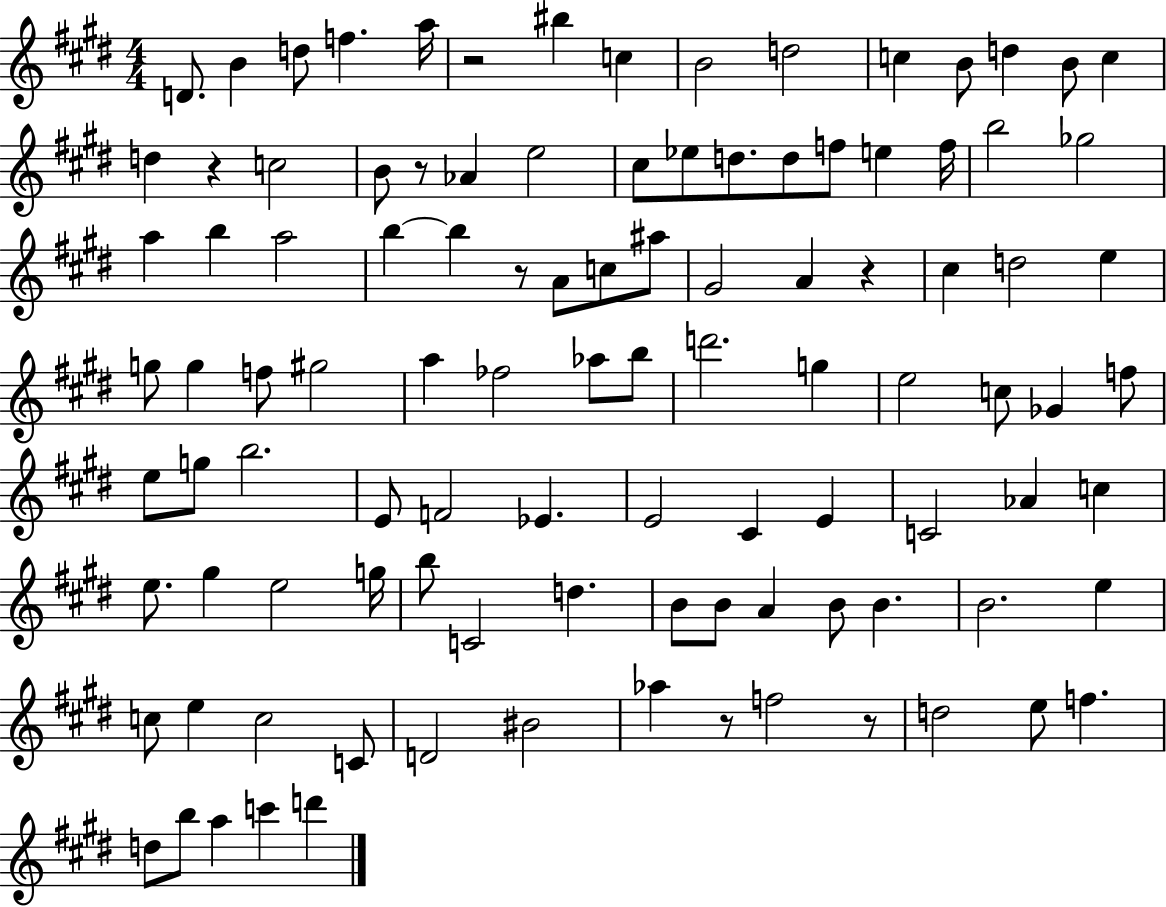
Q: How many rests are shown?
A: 7